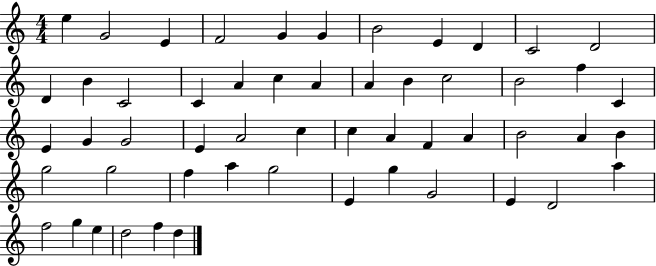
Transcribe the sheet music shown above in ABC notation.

X:1
T:
M:4/4
L:1/8
K:C
e2 G4 E2 | F4 G2 G2 | B4 E2 D2 | C4 D4 |
D2 B2 C4 | C2 A2 c2 A2 | A2 B2 c4 | B4 f2 C2 |
E2 G2 G4 | E2 A4 c2 | c2 A2 F2 A2 | B4 A2 B2 |
g4 g4 | f2 a2 g4 | E2 g2 G4 | E2 D4 a2 |
f4 g2 e2 | d4 f2 d2 |]